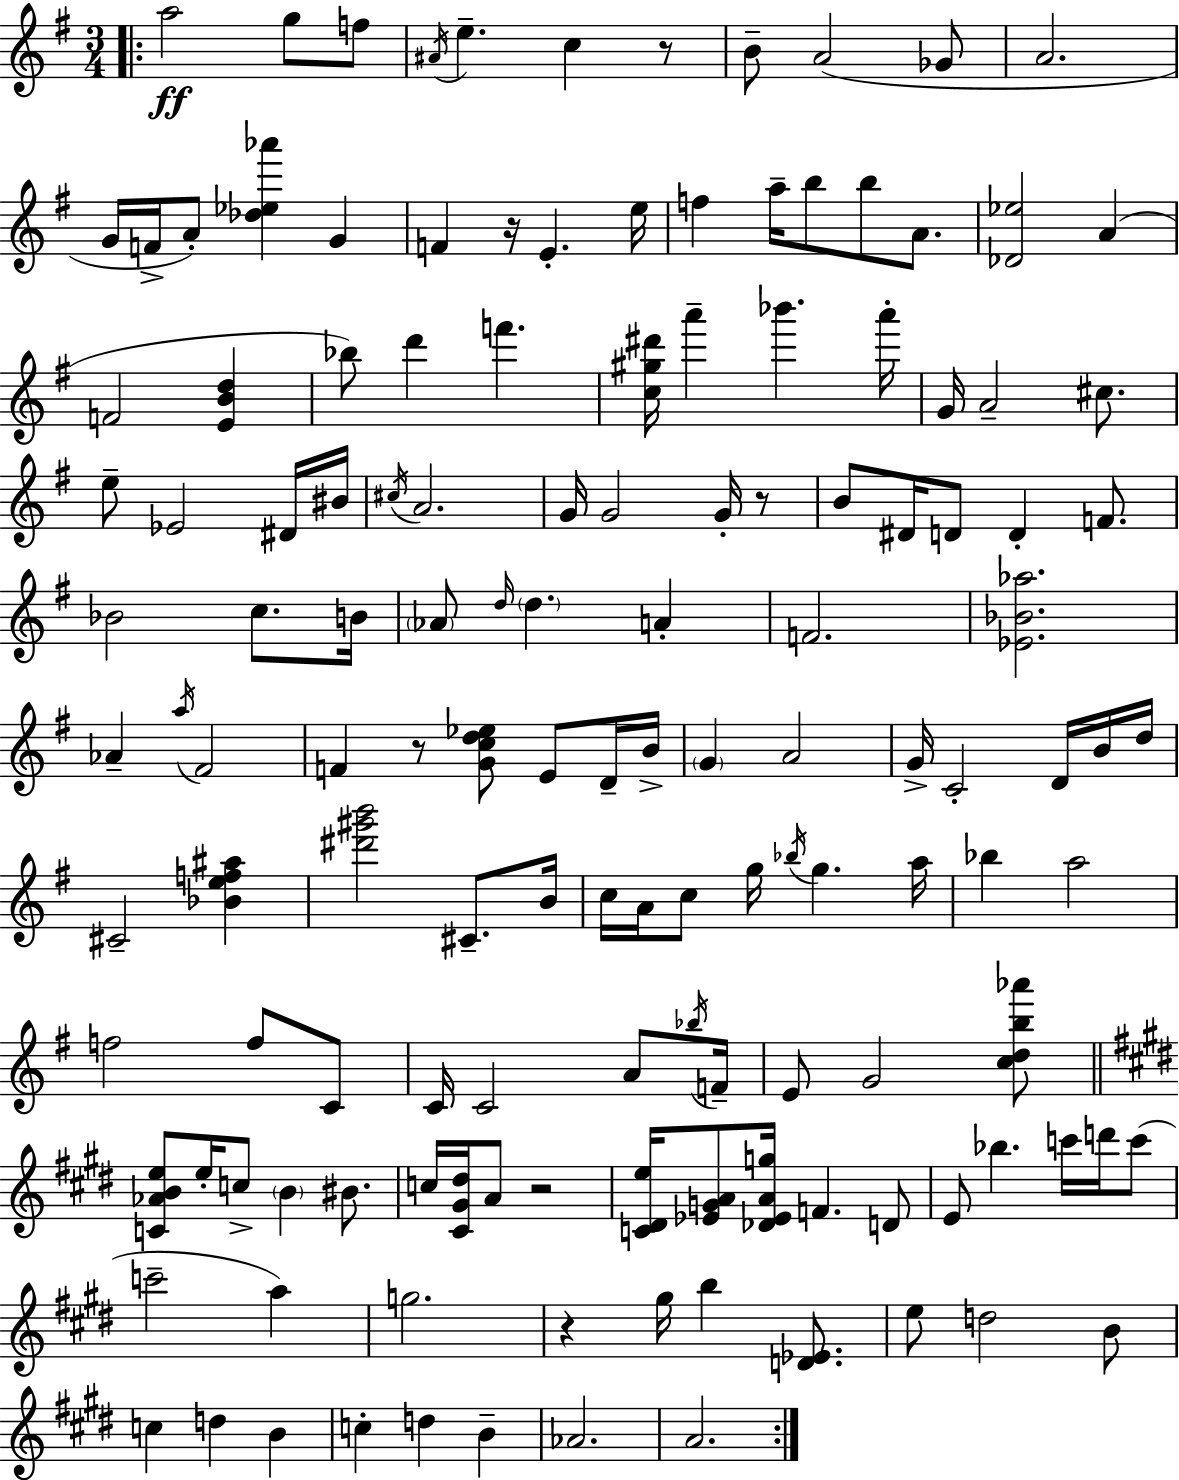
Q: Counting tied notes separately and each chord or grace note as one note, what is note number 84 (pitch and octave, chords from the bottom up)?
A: G5